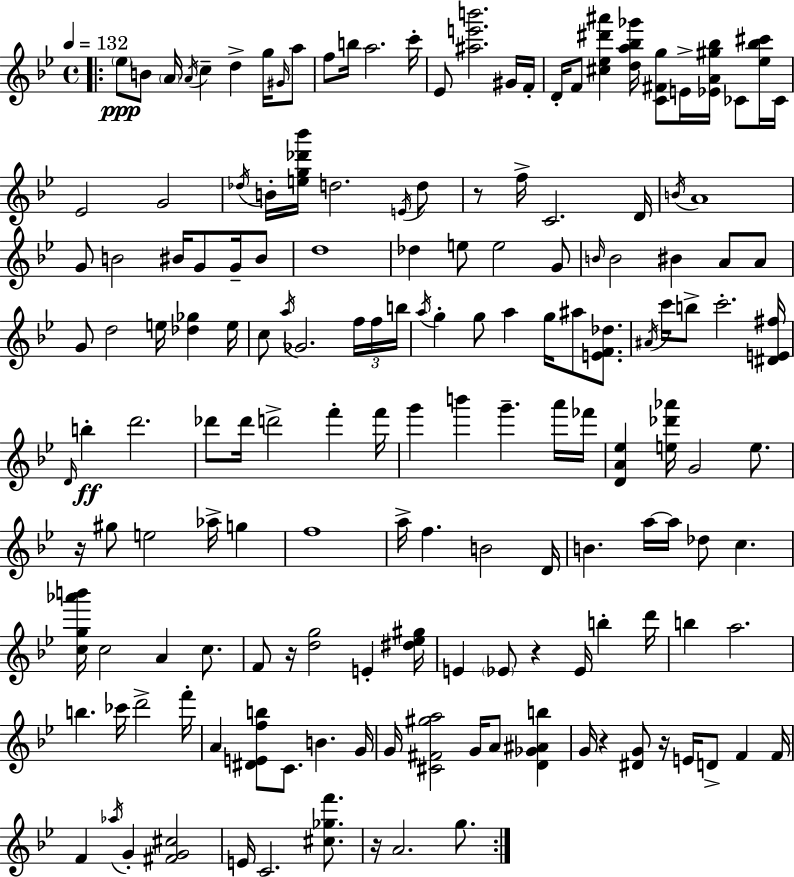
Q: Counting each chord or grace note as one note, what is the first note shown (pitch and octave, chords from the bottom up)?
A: Eb5